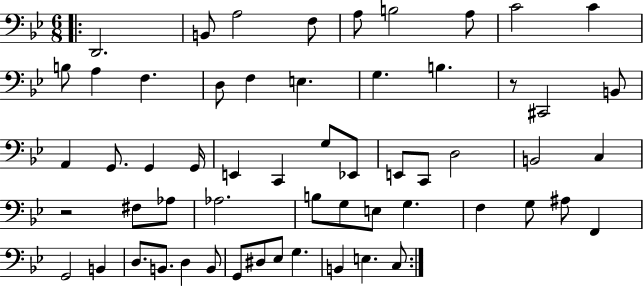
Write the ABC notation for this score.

X:1
T:
M:6/8
L:1/8
K:Bb clef=bass
|: D,,6 | =B,, A,4 F, | A, =B,4 A, | C4 C2 |
=B, A,2 F,3 | D, F,2 =E,3 | G,3 =B,3 | z ^C,,4 =B,, |
A,,2 G,,3/2 G,,2 G,,/2 | =E,,2 C,,2 G, _E,, | =E,, C,, D,4 | =B,,4 C,2 |
z4 ^F, _A, | _A,6 | =B, G, =E, G,3 | F,2 G, ^A, F,,2 |
G,,4 =B,,2 | D,3/2 =B,,3/2 D,2 =B,, | G,, ^D, E, G,3 | =B,,2 =E,3 C, :|